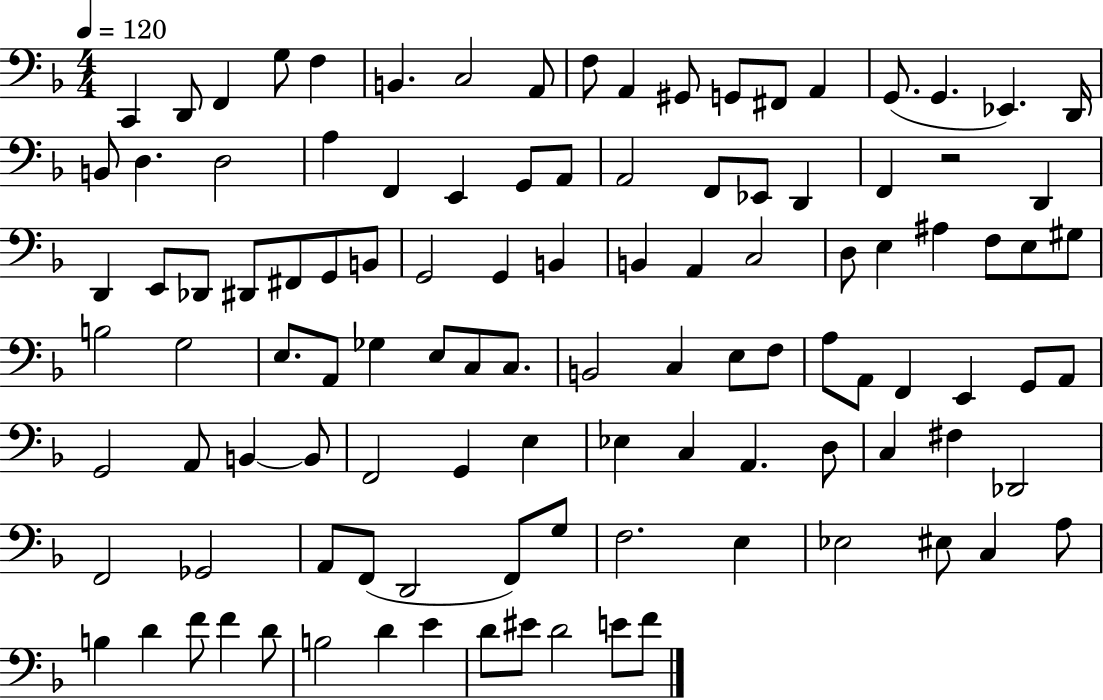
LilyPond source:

{
  \clef bass
  \numericTimeSignature
  \time 4/4
  \key f \major
  \tempo 4 = 120
  c,4 d,8 f,4 g8 f4 | b,4. c2 a,8 | f8 a,4 gis,8 g,8 fis,8 a,4 | g,8.( g,4. ees,4.) d,16 | \break b,8 d4. d2 | a4 f,4 e,4 g,8 a,8 | a,2 f,8 ees,8 d,4 | f,4 r2 d,4 | \break d,4 e,8 des,8 dis,8 fis,8 g,8 b,8 | g,2 g,4 b,4 | b,4 a,4 c2 | d8 e4 ais4 f8 e8 gis8 | \break b2 g2 | e8. a,8 ges4 e8 c8 c8. | b,2 c4 e8 f8 | a8 a,8 f,4 e,4 g,8 a,8 | \break g,2 a,8 b,4~ b,8 | f,2 g,4 e4 | ees4 c4 a,4. d8 | c4 fis4 des,2 | \break f,2 ges,2 | a,8 f,8( d,2 f,8) g8 | f2. e4 | ees2 eis8 c4 a8 | \break b4 d'4 f'8 f'4 d'8 | b2 d'4 e'4 | d'8 eis'8 d'2 e'8 f'8 | \bar "|."
}